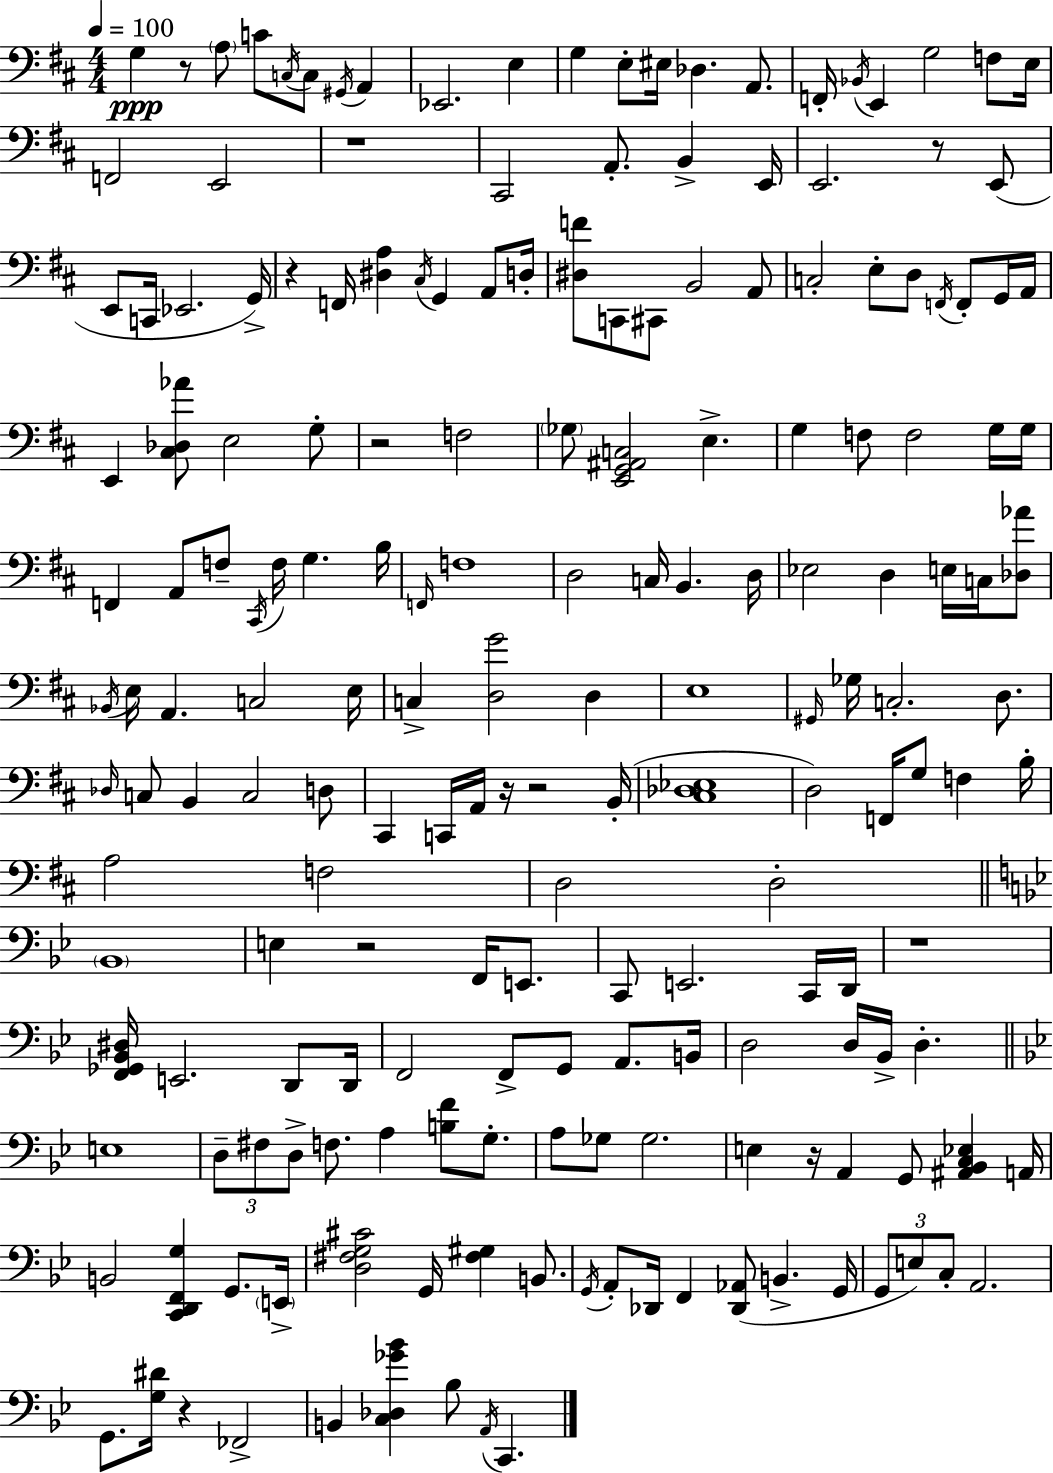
G3/q R/e A3/e C4/e {C3/s} C3/e {G#2/s} A2/q Eb2/h. E3/q G3/q E3/e E#3/s Db3/q. A2/e. F2/s {Bb2/s} E2/q G3/h F3/e E3/s F2/h E2/h R/w C#2/h A2/e. B2/q E2/s E2/h. R/e E2/e E2/e C2/s Eb2/h. G2/s R/q F2/s [D#3,A3]/q {C#3/s} G2/q A2/e D3/s [D#3,F4]/e C2/e C#2/e B2/h A2/e C3/h E3/e D3/e {F2/s} F2/e G2/s A2/s E2/q [C#3,Db3,Ab4]/e E3/h G3/e R/h F3/h Gb3/e [E2,G2,A#2,C3]/h E3/q. G3/q F3/e F3/h G3/s G3/s F2/q A2/e F3/e {C#2/s} F3/s G3/q. B3/s {F2/s} F3/w D3/h C3/s B2/q. D3/s Eb3/h D3/q E3/s C3/s [Db3,Ab4]/e {Bb2/s} E3/s A2/q. C3/h E3/s C3/q [D3,G4]/h D3/q E3/w {G#2/s} Gb3/s C3/h. D3/e. {Db3/s} C3/e B2/q C3/h D3/e C#2/q C2/s A2/s R/s R/h B2/s [C#3,Db3,Eb3]/w D3/h F2/s G3/e F3/q B3/s A3/h F3/h D3/h D3/h Bb2/w E3/q R/h F2/s E2/e. C2/e E2/h. C2/s D2/s R/w [F2,Gb2,Bb2,D#3]/s E2/h. D2/e D2/s F2/h F2/e G2/e A2/e. B2/s D3/h D3/s Bb2/s D3/q. E3/w 3(D3/e F#3/e D3/e) F3/e. A3/q [B3,F4]/e G3/e. A3/e Gb3/e Gb3/h. E3/q R/s A2/q G2/e [A#2,Bb2,C3,Eb3]/q A2/s B2/h [C2,D2,F2,G3]/q G2/e. E2/s [D3,F#3,G3,C#4]/h G2/s [F#3,G#3]/q B2/e. {G2/s} A2/e Db2/s F2/q [Db2,Ab2]/e B2/q. G2/s 3(G2/e E3/e C3/e) A2/h. G2/e. [G3,D#4]/s R/q Fb2/h B2/q [C3,Db3,Gb4,Bb4]/q Bb3/e {A2/s} C2/q.